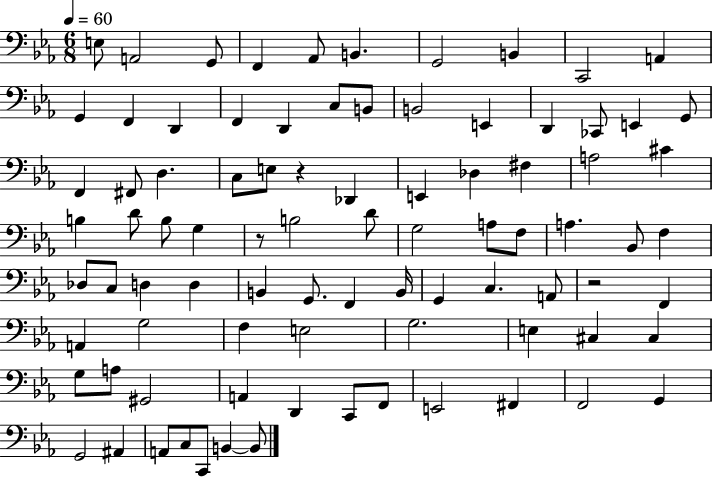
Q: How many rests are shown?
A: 3